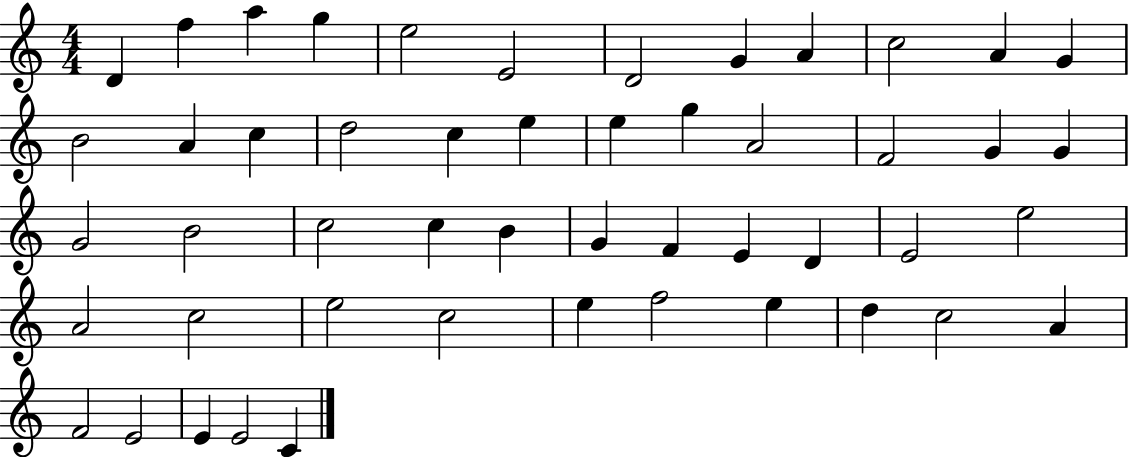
X:1
T:
M:4/4
L:1/8
K:C
D2 f2 a2 g2 | e4 E4 | D4 G2 A2 | c4 A2 G2 |
B4 A2 c2 | d4 c2 e2 | e2 g2 A4 | F4 G2 G2 |
G4 B4 | c4 c2 B2 | G2 F2 E2 D2 | E4 e4 |
A4 c4 | e4 c4 | e2 f4 e2 | d2 c4 A2 |
F4 E4 | E2 E4 C2 |]